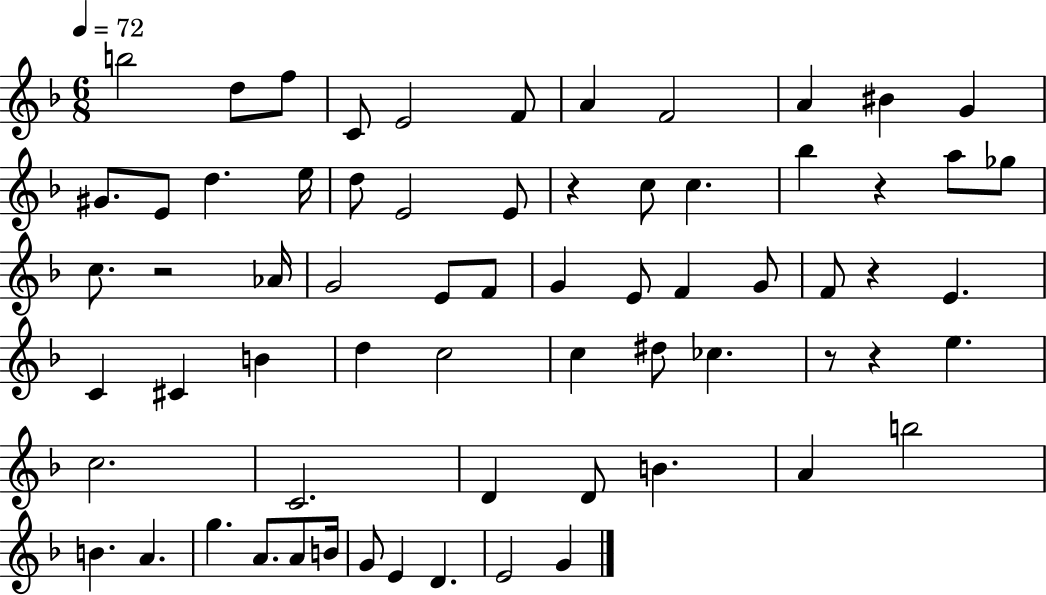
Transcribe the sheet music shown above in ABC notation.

X:1
T:
M:6/8
L:1/8
Q:1/4=72
K:F
=b4 d f | C E4 F | A2 F4 | A2 ^B2 G2 |
^G3/2 E d3 e/2 | d E4 E | z2 c c3 | b2 z2 a _g |
c3/2 z4 _A/2 | G4 E F | G2 E F2 G | F z2 E3 |
C2 ^C2 =B2 | d2 c4 | c2 ^d _c3 | z z2 e3 |
c6 | C6 | D2 D =B3 | A2 =b4 |
=B3 A3 | g3 A3/2 A =B/2 | G E2 D3 | E4 G2 |]